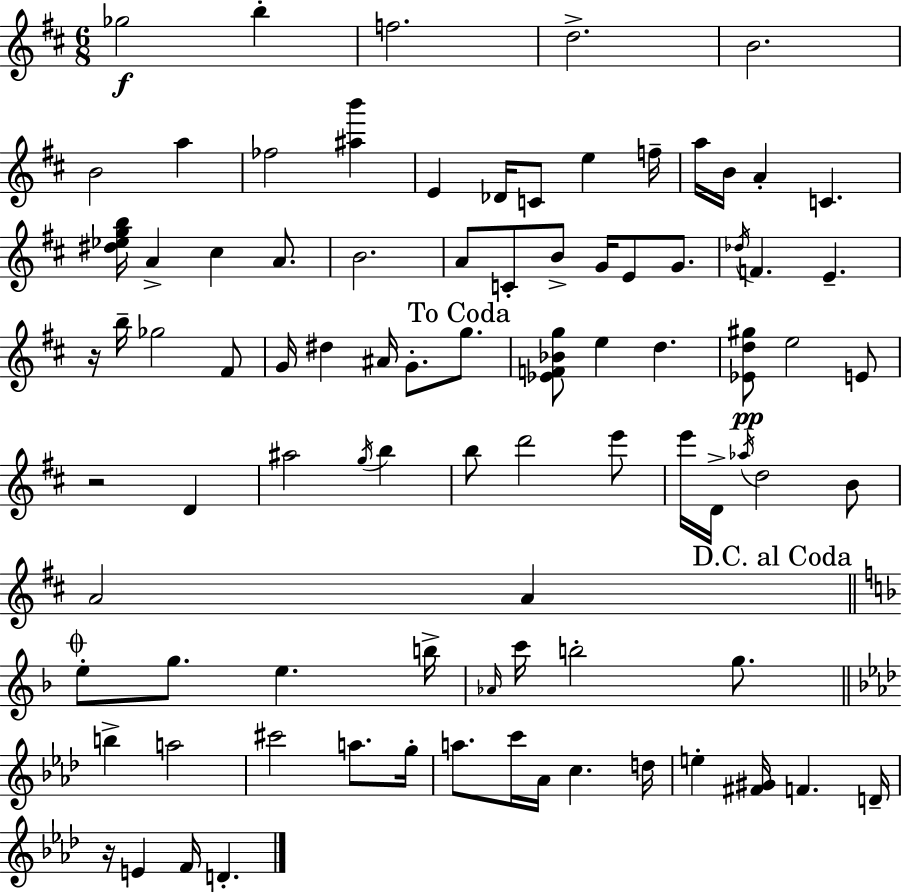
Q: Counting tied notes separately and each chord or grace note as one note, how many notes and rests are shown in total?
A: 88